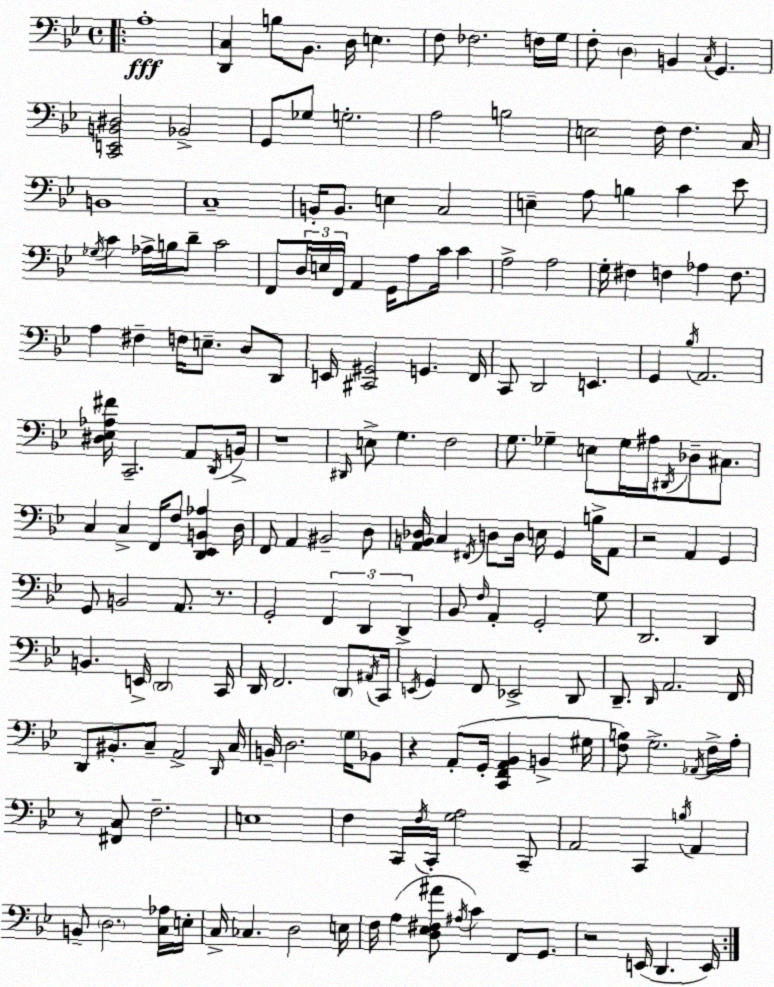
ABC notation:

X:1
T:
M:C
L:1/8
K:Gm clef=bass
|: !fff!.A,8 | [D,,C,]2 =B, _B,,3/2 D,/2 =E,3 | F, _F,6 =F,/2 G,/2 | .F, D,2 =B,,2 {/C,/2} G,,3 |
[C,,=E,,=B,,^D,]4 !accent!_B,,4 | G,, _G, .=G,6 | A,4 =B,4 | =E,4 F,/2 F,3 C,/2 |
=B,,8 | !tenuto!C,8 | .=B,,/2 =B,,3/2 =E,2 C,4 | !tenuto!=E,2 A, =B,2 C2 _E |
{/_G,/2} C2 !accent!_A,/2 =B,/2 !tenuto!D C4 | F,, (3D,/2 =E,/2 F,,/2 A,,2 G,,/2 A, C/2 C2 | !accent!A,4 A,4 | .G,/2 ^F,2 =F,2 _A,2 =F,3/2 |
A,2 !tenuto!^F,2 =F,/2 !tenuto!=E,3/2 D, D,, | =E,,/2 [^C,,^G,,]4 =G,,3 F,,/2 | C,, D,,4 =E,,3 | G,,2 {/B,/2} A,,6 |
[^D,E,_A,^F]/2 !tenuto!C,,6 =A,, {/=D,,/2} !accent!=B,,/2 | z8 | {^D,,/2} !accent!=E, G,3 F,4 | G,3/2 !tenuto!_G,2 =E, _G,/2 ^A,/2 {/^D,,/2} !tenuto!_D, ^C,3/2 |
C,2 !accent!C,2 F,,/2 F, [D,,E,,=B,,_A,]2 D,/2 | F,, A,,2 !tenuto!^B,,4 D, | [A,,=B,,_D,]/2 C,2 {/^F,,/2} =D, =D,/2 =E,/2 G,,2 !accent!=B,/2 A,, | z4 A,,2 G,,2 |
G,, =B,,4 A,,3/2 z3/2 | .G,,4 (3F,,2 D,,2 !accent!D,,2 | B,, {F,/2} .A,,2 .G,,4 G, | D,,6 D,,2 |
=B,,3 !accent!=E,,/2 D,,4 C,,/2 | D,,/2 F,,6 D,, {/^A,,/2} C,,/2 | {/=E,,/2} G,,2 F,, !accent!_E,,4 D,, | !tenuto!D,,3/2 {D,,/2} A,,6 F,,/2 |
D,, .^B,,3/2 !tenuto!C, !accent!A,,4 {D,,/2} C,/2 | !tenuto!=B,,/2 D,6 G,/2 _B,, | z2 (.A,, .G,,/2 [C,,F,,A,,B,,]2 !accent!=B,,2 ^G,/2 | [F,=B,]) !accent!G,6 {/_A,,/2} !accent!F,/2 .=A,/2 |
z [^F,,C,] !tenuto!=F,6 | =E,8 | F,2 C,,/2 {/F,/2} .C,,/2 [G,A,]4 !tenuto!C,, | A,,4 C,,2 {/=B,/2} A,,2 |
!tenuto!=B,, D,6 [C,_A,]/2 .=E,/2 | !accent!C,/2 _C,3 D,4 =E,/2 | F,/2 (A,2 [D,E,^F,^A] {/^A,/2} C2) =F,, G,,3/2 | z4 (=E,,/2 D,,3 =E,,/2) :|